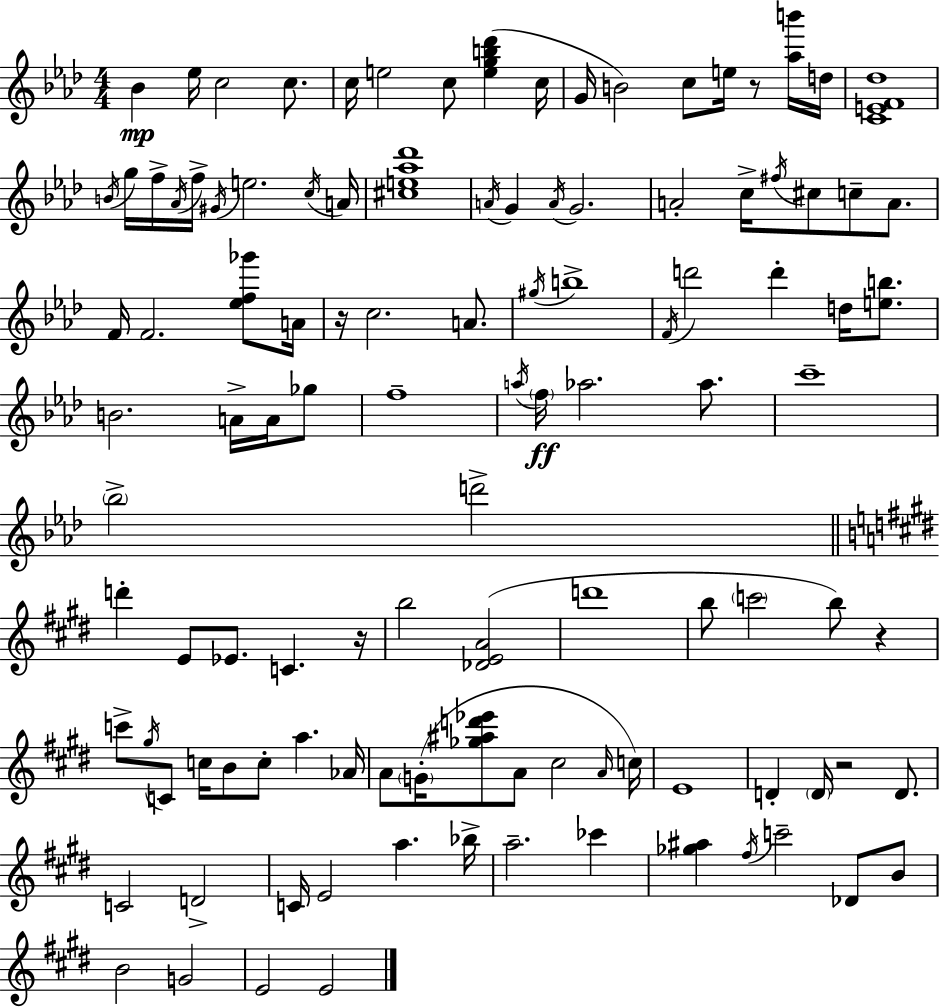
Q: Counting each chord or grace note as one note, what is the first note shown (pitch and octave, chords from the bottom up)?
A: Bb4